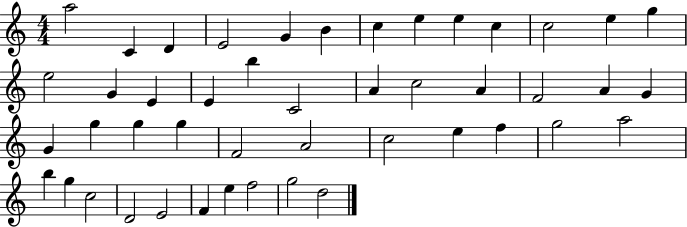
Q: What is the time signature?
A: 4/4